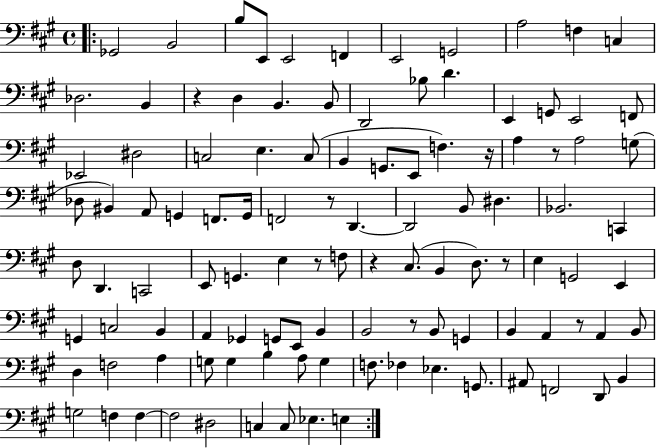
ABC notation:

X:1
T:
M:C
L:1/8
K:A clef=bass
|: _G,,4 B,,4 | B, E,, E,,4 =F,,2 | E,,4 =G,,4 | A,4 =F,2 =C,2 |
_D,6 B,,2 | z2 D,2 B,,3 B,, | D,,4 _B, D3 | E,,2 =G,, E,,4 =F,, |
_E,,4 ^D,4 | =C,4 E,3 (=C, | B,,2 =G,,3/2 E,, =F,3) z/2 | A,2 z A,4 (=G, |
_D, ^B,,2) A,, =G,,2 =F,,3/2 =G,,/2 | =F,,4 z D,,3- | D,,4 B,, ^D,3 | _B,,6 =C,,2 |
D, D,,3 =C,,4 | E,, =G,,3 E,2 z =F, | z2 (C,3/2 B,,2 D,3/2) z | E,2 =G,,4 E,,2 |
=G,,2 =C,4 B,,2 | A,,2 _G,,2 =G,, E,, B,,2 | B,,4 z B,, =G,,2 | B,,2 A,,2 z A,,2 B,, |
D,2 =F,4 A,2 | =G, =G,2 B,2 A, =G,2 | =F,3/2 _F,2 _E,3 =G,,3/2 | ^A,, =F,,4 D,, B,,2 |
=G,4 =F,2 =F,2- | =F,4 ^D,4 | =C,2 =C, _E,3 =E,2 :|